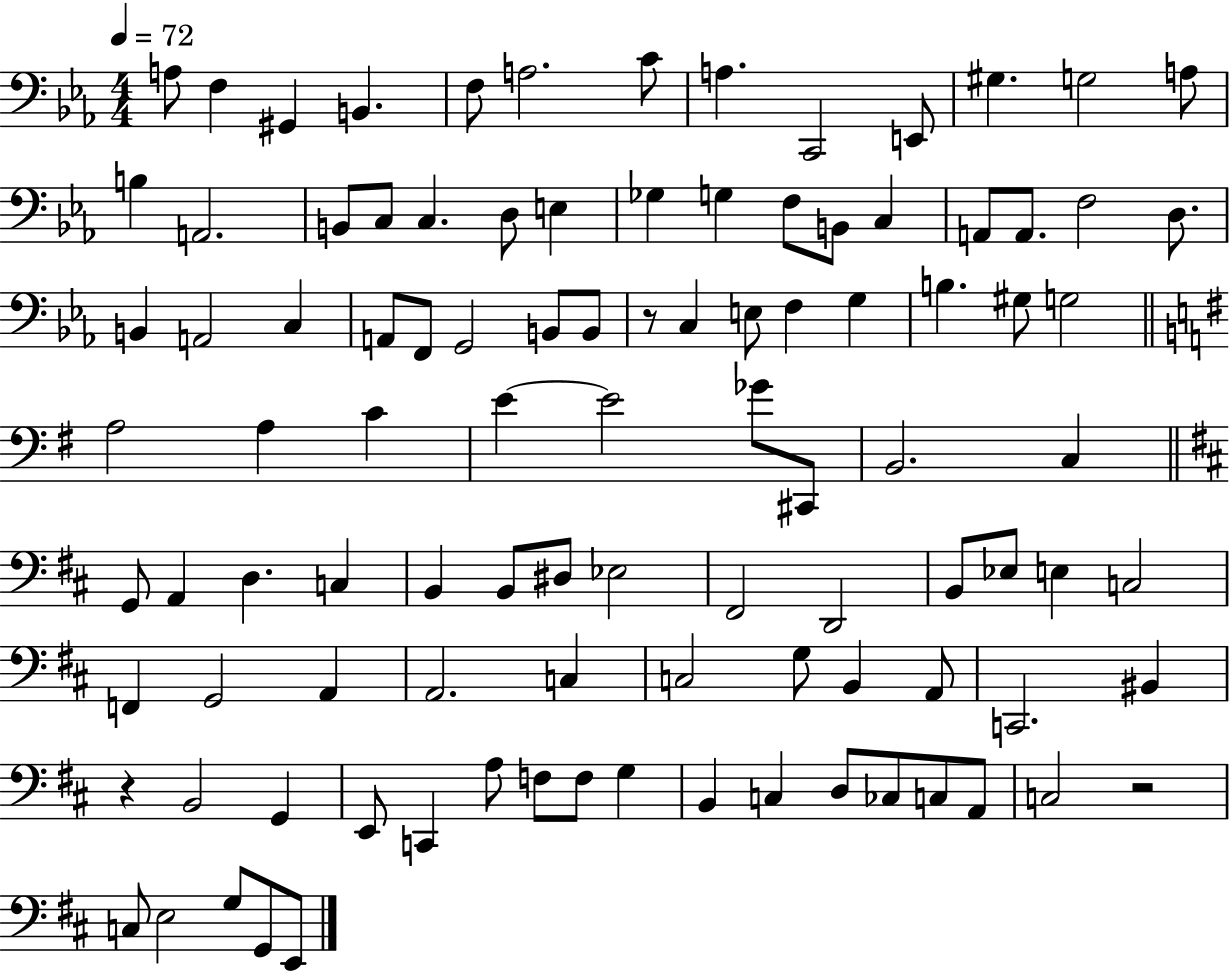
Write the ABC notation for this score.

X:1
T:
M:4/4
L:1/8
Q:1/4=72
K:Eb clef=bass
=A, F,2 ^G,,2 =B,,3 | F, =A,6 C | =A,3 C,,4 =E,, | ^G,3 =G,4 =A, |
=B,2 =A,,6 | =B,, C, C,3 D, =E,2 | _G,2 =G,2 F, =B,, C,2 | =A,, =A,,3/2 F,4 D,3/2 |
=B,,2 =A,,4 C,2 | =A,, F,, G,,4 =B,, =B,, | z C,2 =E, F,2 G,2 | =B,3 ^G, =G,4 ||
K:Em clef=bass
A,4 A,2 C2 | E2- E4 _G ^C,, | B,,6 C,2 ||
K:Bm clef=bass
G,, A,,2 D,3 =C,2 | B,,2 B,, ^D, _E,4 | F,,4 D,,4 | B,, _E, =E,2 =C,4 |
=F,,2 G,,4 A,,2 | A,,6 =C,2 | =C,4 G, B,,2 A,, | =C,,6 ^B,,2 |
z2 B,,4 G,,2 | E,, =C,,2 A, =F, =F, G,2 | B,,2 =C,2 D, _C, =C, A,, | =C,4 z4 |
=C, E,4 G, G,, E,, |]